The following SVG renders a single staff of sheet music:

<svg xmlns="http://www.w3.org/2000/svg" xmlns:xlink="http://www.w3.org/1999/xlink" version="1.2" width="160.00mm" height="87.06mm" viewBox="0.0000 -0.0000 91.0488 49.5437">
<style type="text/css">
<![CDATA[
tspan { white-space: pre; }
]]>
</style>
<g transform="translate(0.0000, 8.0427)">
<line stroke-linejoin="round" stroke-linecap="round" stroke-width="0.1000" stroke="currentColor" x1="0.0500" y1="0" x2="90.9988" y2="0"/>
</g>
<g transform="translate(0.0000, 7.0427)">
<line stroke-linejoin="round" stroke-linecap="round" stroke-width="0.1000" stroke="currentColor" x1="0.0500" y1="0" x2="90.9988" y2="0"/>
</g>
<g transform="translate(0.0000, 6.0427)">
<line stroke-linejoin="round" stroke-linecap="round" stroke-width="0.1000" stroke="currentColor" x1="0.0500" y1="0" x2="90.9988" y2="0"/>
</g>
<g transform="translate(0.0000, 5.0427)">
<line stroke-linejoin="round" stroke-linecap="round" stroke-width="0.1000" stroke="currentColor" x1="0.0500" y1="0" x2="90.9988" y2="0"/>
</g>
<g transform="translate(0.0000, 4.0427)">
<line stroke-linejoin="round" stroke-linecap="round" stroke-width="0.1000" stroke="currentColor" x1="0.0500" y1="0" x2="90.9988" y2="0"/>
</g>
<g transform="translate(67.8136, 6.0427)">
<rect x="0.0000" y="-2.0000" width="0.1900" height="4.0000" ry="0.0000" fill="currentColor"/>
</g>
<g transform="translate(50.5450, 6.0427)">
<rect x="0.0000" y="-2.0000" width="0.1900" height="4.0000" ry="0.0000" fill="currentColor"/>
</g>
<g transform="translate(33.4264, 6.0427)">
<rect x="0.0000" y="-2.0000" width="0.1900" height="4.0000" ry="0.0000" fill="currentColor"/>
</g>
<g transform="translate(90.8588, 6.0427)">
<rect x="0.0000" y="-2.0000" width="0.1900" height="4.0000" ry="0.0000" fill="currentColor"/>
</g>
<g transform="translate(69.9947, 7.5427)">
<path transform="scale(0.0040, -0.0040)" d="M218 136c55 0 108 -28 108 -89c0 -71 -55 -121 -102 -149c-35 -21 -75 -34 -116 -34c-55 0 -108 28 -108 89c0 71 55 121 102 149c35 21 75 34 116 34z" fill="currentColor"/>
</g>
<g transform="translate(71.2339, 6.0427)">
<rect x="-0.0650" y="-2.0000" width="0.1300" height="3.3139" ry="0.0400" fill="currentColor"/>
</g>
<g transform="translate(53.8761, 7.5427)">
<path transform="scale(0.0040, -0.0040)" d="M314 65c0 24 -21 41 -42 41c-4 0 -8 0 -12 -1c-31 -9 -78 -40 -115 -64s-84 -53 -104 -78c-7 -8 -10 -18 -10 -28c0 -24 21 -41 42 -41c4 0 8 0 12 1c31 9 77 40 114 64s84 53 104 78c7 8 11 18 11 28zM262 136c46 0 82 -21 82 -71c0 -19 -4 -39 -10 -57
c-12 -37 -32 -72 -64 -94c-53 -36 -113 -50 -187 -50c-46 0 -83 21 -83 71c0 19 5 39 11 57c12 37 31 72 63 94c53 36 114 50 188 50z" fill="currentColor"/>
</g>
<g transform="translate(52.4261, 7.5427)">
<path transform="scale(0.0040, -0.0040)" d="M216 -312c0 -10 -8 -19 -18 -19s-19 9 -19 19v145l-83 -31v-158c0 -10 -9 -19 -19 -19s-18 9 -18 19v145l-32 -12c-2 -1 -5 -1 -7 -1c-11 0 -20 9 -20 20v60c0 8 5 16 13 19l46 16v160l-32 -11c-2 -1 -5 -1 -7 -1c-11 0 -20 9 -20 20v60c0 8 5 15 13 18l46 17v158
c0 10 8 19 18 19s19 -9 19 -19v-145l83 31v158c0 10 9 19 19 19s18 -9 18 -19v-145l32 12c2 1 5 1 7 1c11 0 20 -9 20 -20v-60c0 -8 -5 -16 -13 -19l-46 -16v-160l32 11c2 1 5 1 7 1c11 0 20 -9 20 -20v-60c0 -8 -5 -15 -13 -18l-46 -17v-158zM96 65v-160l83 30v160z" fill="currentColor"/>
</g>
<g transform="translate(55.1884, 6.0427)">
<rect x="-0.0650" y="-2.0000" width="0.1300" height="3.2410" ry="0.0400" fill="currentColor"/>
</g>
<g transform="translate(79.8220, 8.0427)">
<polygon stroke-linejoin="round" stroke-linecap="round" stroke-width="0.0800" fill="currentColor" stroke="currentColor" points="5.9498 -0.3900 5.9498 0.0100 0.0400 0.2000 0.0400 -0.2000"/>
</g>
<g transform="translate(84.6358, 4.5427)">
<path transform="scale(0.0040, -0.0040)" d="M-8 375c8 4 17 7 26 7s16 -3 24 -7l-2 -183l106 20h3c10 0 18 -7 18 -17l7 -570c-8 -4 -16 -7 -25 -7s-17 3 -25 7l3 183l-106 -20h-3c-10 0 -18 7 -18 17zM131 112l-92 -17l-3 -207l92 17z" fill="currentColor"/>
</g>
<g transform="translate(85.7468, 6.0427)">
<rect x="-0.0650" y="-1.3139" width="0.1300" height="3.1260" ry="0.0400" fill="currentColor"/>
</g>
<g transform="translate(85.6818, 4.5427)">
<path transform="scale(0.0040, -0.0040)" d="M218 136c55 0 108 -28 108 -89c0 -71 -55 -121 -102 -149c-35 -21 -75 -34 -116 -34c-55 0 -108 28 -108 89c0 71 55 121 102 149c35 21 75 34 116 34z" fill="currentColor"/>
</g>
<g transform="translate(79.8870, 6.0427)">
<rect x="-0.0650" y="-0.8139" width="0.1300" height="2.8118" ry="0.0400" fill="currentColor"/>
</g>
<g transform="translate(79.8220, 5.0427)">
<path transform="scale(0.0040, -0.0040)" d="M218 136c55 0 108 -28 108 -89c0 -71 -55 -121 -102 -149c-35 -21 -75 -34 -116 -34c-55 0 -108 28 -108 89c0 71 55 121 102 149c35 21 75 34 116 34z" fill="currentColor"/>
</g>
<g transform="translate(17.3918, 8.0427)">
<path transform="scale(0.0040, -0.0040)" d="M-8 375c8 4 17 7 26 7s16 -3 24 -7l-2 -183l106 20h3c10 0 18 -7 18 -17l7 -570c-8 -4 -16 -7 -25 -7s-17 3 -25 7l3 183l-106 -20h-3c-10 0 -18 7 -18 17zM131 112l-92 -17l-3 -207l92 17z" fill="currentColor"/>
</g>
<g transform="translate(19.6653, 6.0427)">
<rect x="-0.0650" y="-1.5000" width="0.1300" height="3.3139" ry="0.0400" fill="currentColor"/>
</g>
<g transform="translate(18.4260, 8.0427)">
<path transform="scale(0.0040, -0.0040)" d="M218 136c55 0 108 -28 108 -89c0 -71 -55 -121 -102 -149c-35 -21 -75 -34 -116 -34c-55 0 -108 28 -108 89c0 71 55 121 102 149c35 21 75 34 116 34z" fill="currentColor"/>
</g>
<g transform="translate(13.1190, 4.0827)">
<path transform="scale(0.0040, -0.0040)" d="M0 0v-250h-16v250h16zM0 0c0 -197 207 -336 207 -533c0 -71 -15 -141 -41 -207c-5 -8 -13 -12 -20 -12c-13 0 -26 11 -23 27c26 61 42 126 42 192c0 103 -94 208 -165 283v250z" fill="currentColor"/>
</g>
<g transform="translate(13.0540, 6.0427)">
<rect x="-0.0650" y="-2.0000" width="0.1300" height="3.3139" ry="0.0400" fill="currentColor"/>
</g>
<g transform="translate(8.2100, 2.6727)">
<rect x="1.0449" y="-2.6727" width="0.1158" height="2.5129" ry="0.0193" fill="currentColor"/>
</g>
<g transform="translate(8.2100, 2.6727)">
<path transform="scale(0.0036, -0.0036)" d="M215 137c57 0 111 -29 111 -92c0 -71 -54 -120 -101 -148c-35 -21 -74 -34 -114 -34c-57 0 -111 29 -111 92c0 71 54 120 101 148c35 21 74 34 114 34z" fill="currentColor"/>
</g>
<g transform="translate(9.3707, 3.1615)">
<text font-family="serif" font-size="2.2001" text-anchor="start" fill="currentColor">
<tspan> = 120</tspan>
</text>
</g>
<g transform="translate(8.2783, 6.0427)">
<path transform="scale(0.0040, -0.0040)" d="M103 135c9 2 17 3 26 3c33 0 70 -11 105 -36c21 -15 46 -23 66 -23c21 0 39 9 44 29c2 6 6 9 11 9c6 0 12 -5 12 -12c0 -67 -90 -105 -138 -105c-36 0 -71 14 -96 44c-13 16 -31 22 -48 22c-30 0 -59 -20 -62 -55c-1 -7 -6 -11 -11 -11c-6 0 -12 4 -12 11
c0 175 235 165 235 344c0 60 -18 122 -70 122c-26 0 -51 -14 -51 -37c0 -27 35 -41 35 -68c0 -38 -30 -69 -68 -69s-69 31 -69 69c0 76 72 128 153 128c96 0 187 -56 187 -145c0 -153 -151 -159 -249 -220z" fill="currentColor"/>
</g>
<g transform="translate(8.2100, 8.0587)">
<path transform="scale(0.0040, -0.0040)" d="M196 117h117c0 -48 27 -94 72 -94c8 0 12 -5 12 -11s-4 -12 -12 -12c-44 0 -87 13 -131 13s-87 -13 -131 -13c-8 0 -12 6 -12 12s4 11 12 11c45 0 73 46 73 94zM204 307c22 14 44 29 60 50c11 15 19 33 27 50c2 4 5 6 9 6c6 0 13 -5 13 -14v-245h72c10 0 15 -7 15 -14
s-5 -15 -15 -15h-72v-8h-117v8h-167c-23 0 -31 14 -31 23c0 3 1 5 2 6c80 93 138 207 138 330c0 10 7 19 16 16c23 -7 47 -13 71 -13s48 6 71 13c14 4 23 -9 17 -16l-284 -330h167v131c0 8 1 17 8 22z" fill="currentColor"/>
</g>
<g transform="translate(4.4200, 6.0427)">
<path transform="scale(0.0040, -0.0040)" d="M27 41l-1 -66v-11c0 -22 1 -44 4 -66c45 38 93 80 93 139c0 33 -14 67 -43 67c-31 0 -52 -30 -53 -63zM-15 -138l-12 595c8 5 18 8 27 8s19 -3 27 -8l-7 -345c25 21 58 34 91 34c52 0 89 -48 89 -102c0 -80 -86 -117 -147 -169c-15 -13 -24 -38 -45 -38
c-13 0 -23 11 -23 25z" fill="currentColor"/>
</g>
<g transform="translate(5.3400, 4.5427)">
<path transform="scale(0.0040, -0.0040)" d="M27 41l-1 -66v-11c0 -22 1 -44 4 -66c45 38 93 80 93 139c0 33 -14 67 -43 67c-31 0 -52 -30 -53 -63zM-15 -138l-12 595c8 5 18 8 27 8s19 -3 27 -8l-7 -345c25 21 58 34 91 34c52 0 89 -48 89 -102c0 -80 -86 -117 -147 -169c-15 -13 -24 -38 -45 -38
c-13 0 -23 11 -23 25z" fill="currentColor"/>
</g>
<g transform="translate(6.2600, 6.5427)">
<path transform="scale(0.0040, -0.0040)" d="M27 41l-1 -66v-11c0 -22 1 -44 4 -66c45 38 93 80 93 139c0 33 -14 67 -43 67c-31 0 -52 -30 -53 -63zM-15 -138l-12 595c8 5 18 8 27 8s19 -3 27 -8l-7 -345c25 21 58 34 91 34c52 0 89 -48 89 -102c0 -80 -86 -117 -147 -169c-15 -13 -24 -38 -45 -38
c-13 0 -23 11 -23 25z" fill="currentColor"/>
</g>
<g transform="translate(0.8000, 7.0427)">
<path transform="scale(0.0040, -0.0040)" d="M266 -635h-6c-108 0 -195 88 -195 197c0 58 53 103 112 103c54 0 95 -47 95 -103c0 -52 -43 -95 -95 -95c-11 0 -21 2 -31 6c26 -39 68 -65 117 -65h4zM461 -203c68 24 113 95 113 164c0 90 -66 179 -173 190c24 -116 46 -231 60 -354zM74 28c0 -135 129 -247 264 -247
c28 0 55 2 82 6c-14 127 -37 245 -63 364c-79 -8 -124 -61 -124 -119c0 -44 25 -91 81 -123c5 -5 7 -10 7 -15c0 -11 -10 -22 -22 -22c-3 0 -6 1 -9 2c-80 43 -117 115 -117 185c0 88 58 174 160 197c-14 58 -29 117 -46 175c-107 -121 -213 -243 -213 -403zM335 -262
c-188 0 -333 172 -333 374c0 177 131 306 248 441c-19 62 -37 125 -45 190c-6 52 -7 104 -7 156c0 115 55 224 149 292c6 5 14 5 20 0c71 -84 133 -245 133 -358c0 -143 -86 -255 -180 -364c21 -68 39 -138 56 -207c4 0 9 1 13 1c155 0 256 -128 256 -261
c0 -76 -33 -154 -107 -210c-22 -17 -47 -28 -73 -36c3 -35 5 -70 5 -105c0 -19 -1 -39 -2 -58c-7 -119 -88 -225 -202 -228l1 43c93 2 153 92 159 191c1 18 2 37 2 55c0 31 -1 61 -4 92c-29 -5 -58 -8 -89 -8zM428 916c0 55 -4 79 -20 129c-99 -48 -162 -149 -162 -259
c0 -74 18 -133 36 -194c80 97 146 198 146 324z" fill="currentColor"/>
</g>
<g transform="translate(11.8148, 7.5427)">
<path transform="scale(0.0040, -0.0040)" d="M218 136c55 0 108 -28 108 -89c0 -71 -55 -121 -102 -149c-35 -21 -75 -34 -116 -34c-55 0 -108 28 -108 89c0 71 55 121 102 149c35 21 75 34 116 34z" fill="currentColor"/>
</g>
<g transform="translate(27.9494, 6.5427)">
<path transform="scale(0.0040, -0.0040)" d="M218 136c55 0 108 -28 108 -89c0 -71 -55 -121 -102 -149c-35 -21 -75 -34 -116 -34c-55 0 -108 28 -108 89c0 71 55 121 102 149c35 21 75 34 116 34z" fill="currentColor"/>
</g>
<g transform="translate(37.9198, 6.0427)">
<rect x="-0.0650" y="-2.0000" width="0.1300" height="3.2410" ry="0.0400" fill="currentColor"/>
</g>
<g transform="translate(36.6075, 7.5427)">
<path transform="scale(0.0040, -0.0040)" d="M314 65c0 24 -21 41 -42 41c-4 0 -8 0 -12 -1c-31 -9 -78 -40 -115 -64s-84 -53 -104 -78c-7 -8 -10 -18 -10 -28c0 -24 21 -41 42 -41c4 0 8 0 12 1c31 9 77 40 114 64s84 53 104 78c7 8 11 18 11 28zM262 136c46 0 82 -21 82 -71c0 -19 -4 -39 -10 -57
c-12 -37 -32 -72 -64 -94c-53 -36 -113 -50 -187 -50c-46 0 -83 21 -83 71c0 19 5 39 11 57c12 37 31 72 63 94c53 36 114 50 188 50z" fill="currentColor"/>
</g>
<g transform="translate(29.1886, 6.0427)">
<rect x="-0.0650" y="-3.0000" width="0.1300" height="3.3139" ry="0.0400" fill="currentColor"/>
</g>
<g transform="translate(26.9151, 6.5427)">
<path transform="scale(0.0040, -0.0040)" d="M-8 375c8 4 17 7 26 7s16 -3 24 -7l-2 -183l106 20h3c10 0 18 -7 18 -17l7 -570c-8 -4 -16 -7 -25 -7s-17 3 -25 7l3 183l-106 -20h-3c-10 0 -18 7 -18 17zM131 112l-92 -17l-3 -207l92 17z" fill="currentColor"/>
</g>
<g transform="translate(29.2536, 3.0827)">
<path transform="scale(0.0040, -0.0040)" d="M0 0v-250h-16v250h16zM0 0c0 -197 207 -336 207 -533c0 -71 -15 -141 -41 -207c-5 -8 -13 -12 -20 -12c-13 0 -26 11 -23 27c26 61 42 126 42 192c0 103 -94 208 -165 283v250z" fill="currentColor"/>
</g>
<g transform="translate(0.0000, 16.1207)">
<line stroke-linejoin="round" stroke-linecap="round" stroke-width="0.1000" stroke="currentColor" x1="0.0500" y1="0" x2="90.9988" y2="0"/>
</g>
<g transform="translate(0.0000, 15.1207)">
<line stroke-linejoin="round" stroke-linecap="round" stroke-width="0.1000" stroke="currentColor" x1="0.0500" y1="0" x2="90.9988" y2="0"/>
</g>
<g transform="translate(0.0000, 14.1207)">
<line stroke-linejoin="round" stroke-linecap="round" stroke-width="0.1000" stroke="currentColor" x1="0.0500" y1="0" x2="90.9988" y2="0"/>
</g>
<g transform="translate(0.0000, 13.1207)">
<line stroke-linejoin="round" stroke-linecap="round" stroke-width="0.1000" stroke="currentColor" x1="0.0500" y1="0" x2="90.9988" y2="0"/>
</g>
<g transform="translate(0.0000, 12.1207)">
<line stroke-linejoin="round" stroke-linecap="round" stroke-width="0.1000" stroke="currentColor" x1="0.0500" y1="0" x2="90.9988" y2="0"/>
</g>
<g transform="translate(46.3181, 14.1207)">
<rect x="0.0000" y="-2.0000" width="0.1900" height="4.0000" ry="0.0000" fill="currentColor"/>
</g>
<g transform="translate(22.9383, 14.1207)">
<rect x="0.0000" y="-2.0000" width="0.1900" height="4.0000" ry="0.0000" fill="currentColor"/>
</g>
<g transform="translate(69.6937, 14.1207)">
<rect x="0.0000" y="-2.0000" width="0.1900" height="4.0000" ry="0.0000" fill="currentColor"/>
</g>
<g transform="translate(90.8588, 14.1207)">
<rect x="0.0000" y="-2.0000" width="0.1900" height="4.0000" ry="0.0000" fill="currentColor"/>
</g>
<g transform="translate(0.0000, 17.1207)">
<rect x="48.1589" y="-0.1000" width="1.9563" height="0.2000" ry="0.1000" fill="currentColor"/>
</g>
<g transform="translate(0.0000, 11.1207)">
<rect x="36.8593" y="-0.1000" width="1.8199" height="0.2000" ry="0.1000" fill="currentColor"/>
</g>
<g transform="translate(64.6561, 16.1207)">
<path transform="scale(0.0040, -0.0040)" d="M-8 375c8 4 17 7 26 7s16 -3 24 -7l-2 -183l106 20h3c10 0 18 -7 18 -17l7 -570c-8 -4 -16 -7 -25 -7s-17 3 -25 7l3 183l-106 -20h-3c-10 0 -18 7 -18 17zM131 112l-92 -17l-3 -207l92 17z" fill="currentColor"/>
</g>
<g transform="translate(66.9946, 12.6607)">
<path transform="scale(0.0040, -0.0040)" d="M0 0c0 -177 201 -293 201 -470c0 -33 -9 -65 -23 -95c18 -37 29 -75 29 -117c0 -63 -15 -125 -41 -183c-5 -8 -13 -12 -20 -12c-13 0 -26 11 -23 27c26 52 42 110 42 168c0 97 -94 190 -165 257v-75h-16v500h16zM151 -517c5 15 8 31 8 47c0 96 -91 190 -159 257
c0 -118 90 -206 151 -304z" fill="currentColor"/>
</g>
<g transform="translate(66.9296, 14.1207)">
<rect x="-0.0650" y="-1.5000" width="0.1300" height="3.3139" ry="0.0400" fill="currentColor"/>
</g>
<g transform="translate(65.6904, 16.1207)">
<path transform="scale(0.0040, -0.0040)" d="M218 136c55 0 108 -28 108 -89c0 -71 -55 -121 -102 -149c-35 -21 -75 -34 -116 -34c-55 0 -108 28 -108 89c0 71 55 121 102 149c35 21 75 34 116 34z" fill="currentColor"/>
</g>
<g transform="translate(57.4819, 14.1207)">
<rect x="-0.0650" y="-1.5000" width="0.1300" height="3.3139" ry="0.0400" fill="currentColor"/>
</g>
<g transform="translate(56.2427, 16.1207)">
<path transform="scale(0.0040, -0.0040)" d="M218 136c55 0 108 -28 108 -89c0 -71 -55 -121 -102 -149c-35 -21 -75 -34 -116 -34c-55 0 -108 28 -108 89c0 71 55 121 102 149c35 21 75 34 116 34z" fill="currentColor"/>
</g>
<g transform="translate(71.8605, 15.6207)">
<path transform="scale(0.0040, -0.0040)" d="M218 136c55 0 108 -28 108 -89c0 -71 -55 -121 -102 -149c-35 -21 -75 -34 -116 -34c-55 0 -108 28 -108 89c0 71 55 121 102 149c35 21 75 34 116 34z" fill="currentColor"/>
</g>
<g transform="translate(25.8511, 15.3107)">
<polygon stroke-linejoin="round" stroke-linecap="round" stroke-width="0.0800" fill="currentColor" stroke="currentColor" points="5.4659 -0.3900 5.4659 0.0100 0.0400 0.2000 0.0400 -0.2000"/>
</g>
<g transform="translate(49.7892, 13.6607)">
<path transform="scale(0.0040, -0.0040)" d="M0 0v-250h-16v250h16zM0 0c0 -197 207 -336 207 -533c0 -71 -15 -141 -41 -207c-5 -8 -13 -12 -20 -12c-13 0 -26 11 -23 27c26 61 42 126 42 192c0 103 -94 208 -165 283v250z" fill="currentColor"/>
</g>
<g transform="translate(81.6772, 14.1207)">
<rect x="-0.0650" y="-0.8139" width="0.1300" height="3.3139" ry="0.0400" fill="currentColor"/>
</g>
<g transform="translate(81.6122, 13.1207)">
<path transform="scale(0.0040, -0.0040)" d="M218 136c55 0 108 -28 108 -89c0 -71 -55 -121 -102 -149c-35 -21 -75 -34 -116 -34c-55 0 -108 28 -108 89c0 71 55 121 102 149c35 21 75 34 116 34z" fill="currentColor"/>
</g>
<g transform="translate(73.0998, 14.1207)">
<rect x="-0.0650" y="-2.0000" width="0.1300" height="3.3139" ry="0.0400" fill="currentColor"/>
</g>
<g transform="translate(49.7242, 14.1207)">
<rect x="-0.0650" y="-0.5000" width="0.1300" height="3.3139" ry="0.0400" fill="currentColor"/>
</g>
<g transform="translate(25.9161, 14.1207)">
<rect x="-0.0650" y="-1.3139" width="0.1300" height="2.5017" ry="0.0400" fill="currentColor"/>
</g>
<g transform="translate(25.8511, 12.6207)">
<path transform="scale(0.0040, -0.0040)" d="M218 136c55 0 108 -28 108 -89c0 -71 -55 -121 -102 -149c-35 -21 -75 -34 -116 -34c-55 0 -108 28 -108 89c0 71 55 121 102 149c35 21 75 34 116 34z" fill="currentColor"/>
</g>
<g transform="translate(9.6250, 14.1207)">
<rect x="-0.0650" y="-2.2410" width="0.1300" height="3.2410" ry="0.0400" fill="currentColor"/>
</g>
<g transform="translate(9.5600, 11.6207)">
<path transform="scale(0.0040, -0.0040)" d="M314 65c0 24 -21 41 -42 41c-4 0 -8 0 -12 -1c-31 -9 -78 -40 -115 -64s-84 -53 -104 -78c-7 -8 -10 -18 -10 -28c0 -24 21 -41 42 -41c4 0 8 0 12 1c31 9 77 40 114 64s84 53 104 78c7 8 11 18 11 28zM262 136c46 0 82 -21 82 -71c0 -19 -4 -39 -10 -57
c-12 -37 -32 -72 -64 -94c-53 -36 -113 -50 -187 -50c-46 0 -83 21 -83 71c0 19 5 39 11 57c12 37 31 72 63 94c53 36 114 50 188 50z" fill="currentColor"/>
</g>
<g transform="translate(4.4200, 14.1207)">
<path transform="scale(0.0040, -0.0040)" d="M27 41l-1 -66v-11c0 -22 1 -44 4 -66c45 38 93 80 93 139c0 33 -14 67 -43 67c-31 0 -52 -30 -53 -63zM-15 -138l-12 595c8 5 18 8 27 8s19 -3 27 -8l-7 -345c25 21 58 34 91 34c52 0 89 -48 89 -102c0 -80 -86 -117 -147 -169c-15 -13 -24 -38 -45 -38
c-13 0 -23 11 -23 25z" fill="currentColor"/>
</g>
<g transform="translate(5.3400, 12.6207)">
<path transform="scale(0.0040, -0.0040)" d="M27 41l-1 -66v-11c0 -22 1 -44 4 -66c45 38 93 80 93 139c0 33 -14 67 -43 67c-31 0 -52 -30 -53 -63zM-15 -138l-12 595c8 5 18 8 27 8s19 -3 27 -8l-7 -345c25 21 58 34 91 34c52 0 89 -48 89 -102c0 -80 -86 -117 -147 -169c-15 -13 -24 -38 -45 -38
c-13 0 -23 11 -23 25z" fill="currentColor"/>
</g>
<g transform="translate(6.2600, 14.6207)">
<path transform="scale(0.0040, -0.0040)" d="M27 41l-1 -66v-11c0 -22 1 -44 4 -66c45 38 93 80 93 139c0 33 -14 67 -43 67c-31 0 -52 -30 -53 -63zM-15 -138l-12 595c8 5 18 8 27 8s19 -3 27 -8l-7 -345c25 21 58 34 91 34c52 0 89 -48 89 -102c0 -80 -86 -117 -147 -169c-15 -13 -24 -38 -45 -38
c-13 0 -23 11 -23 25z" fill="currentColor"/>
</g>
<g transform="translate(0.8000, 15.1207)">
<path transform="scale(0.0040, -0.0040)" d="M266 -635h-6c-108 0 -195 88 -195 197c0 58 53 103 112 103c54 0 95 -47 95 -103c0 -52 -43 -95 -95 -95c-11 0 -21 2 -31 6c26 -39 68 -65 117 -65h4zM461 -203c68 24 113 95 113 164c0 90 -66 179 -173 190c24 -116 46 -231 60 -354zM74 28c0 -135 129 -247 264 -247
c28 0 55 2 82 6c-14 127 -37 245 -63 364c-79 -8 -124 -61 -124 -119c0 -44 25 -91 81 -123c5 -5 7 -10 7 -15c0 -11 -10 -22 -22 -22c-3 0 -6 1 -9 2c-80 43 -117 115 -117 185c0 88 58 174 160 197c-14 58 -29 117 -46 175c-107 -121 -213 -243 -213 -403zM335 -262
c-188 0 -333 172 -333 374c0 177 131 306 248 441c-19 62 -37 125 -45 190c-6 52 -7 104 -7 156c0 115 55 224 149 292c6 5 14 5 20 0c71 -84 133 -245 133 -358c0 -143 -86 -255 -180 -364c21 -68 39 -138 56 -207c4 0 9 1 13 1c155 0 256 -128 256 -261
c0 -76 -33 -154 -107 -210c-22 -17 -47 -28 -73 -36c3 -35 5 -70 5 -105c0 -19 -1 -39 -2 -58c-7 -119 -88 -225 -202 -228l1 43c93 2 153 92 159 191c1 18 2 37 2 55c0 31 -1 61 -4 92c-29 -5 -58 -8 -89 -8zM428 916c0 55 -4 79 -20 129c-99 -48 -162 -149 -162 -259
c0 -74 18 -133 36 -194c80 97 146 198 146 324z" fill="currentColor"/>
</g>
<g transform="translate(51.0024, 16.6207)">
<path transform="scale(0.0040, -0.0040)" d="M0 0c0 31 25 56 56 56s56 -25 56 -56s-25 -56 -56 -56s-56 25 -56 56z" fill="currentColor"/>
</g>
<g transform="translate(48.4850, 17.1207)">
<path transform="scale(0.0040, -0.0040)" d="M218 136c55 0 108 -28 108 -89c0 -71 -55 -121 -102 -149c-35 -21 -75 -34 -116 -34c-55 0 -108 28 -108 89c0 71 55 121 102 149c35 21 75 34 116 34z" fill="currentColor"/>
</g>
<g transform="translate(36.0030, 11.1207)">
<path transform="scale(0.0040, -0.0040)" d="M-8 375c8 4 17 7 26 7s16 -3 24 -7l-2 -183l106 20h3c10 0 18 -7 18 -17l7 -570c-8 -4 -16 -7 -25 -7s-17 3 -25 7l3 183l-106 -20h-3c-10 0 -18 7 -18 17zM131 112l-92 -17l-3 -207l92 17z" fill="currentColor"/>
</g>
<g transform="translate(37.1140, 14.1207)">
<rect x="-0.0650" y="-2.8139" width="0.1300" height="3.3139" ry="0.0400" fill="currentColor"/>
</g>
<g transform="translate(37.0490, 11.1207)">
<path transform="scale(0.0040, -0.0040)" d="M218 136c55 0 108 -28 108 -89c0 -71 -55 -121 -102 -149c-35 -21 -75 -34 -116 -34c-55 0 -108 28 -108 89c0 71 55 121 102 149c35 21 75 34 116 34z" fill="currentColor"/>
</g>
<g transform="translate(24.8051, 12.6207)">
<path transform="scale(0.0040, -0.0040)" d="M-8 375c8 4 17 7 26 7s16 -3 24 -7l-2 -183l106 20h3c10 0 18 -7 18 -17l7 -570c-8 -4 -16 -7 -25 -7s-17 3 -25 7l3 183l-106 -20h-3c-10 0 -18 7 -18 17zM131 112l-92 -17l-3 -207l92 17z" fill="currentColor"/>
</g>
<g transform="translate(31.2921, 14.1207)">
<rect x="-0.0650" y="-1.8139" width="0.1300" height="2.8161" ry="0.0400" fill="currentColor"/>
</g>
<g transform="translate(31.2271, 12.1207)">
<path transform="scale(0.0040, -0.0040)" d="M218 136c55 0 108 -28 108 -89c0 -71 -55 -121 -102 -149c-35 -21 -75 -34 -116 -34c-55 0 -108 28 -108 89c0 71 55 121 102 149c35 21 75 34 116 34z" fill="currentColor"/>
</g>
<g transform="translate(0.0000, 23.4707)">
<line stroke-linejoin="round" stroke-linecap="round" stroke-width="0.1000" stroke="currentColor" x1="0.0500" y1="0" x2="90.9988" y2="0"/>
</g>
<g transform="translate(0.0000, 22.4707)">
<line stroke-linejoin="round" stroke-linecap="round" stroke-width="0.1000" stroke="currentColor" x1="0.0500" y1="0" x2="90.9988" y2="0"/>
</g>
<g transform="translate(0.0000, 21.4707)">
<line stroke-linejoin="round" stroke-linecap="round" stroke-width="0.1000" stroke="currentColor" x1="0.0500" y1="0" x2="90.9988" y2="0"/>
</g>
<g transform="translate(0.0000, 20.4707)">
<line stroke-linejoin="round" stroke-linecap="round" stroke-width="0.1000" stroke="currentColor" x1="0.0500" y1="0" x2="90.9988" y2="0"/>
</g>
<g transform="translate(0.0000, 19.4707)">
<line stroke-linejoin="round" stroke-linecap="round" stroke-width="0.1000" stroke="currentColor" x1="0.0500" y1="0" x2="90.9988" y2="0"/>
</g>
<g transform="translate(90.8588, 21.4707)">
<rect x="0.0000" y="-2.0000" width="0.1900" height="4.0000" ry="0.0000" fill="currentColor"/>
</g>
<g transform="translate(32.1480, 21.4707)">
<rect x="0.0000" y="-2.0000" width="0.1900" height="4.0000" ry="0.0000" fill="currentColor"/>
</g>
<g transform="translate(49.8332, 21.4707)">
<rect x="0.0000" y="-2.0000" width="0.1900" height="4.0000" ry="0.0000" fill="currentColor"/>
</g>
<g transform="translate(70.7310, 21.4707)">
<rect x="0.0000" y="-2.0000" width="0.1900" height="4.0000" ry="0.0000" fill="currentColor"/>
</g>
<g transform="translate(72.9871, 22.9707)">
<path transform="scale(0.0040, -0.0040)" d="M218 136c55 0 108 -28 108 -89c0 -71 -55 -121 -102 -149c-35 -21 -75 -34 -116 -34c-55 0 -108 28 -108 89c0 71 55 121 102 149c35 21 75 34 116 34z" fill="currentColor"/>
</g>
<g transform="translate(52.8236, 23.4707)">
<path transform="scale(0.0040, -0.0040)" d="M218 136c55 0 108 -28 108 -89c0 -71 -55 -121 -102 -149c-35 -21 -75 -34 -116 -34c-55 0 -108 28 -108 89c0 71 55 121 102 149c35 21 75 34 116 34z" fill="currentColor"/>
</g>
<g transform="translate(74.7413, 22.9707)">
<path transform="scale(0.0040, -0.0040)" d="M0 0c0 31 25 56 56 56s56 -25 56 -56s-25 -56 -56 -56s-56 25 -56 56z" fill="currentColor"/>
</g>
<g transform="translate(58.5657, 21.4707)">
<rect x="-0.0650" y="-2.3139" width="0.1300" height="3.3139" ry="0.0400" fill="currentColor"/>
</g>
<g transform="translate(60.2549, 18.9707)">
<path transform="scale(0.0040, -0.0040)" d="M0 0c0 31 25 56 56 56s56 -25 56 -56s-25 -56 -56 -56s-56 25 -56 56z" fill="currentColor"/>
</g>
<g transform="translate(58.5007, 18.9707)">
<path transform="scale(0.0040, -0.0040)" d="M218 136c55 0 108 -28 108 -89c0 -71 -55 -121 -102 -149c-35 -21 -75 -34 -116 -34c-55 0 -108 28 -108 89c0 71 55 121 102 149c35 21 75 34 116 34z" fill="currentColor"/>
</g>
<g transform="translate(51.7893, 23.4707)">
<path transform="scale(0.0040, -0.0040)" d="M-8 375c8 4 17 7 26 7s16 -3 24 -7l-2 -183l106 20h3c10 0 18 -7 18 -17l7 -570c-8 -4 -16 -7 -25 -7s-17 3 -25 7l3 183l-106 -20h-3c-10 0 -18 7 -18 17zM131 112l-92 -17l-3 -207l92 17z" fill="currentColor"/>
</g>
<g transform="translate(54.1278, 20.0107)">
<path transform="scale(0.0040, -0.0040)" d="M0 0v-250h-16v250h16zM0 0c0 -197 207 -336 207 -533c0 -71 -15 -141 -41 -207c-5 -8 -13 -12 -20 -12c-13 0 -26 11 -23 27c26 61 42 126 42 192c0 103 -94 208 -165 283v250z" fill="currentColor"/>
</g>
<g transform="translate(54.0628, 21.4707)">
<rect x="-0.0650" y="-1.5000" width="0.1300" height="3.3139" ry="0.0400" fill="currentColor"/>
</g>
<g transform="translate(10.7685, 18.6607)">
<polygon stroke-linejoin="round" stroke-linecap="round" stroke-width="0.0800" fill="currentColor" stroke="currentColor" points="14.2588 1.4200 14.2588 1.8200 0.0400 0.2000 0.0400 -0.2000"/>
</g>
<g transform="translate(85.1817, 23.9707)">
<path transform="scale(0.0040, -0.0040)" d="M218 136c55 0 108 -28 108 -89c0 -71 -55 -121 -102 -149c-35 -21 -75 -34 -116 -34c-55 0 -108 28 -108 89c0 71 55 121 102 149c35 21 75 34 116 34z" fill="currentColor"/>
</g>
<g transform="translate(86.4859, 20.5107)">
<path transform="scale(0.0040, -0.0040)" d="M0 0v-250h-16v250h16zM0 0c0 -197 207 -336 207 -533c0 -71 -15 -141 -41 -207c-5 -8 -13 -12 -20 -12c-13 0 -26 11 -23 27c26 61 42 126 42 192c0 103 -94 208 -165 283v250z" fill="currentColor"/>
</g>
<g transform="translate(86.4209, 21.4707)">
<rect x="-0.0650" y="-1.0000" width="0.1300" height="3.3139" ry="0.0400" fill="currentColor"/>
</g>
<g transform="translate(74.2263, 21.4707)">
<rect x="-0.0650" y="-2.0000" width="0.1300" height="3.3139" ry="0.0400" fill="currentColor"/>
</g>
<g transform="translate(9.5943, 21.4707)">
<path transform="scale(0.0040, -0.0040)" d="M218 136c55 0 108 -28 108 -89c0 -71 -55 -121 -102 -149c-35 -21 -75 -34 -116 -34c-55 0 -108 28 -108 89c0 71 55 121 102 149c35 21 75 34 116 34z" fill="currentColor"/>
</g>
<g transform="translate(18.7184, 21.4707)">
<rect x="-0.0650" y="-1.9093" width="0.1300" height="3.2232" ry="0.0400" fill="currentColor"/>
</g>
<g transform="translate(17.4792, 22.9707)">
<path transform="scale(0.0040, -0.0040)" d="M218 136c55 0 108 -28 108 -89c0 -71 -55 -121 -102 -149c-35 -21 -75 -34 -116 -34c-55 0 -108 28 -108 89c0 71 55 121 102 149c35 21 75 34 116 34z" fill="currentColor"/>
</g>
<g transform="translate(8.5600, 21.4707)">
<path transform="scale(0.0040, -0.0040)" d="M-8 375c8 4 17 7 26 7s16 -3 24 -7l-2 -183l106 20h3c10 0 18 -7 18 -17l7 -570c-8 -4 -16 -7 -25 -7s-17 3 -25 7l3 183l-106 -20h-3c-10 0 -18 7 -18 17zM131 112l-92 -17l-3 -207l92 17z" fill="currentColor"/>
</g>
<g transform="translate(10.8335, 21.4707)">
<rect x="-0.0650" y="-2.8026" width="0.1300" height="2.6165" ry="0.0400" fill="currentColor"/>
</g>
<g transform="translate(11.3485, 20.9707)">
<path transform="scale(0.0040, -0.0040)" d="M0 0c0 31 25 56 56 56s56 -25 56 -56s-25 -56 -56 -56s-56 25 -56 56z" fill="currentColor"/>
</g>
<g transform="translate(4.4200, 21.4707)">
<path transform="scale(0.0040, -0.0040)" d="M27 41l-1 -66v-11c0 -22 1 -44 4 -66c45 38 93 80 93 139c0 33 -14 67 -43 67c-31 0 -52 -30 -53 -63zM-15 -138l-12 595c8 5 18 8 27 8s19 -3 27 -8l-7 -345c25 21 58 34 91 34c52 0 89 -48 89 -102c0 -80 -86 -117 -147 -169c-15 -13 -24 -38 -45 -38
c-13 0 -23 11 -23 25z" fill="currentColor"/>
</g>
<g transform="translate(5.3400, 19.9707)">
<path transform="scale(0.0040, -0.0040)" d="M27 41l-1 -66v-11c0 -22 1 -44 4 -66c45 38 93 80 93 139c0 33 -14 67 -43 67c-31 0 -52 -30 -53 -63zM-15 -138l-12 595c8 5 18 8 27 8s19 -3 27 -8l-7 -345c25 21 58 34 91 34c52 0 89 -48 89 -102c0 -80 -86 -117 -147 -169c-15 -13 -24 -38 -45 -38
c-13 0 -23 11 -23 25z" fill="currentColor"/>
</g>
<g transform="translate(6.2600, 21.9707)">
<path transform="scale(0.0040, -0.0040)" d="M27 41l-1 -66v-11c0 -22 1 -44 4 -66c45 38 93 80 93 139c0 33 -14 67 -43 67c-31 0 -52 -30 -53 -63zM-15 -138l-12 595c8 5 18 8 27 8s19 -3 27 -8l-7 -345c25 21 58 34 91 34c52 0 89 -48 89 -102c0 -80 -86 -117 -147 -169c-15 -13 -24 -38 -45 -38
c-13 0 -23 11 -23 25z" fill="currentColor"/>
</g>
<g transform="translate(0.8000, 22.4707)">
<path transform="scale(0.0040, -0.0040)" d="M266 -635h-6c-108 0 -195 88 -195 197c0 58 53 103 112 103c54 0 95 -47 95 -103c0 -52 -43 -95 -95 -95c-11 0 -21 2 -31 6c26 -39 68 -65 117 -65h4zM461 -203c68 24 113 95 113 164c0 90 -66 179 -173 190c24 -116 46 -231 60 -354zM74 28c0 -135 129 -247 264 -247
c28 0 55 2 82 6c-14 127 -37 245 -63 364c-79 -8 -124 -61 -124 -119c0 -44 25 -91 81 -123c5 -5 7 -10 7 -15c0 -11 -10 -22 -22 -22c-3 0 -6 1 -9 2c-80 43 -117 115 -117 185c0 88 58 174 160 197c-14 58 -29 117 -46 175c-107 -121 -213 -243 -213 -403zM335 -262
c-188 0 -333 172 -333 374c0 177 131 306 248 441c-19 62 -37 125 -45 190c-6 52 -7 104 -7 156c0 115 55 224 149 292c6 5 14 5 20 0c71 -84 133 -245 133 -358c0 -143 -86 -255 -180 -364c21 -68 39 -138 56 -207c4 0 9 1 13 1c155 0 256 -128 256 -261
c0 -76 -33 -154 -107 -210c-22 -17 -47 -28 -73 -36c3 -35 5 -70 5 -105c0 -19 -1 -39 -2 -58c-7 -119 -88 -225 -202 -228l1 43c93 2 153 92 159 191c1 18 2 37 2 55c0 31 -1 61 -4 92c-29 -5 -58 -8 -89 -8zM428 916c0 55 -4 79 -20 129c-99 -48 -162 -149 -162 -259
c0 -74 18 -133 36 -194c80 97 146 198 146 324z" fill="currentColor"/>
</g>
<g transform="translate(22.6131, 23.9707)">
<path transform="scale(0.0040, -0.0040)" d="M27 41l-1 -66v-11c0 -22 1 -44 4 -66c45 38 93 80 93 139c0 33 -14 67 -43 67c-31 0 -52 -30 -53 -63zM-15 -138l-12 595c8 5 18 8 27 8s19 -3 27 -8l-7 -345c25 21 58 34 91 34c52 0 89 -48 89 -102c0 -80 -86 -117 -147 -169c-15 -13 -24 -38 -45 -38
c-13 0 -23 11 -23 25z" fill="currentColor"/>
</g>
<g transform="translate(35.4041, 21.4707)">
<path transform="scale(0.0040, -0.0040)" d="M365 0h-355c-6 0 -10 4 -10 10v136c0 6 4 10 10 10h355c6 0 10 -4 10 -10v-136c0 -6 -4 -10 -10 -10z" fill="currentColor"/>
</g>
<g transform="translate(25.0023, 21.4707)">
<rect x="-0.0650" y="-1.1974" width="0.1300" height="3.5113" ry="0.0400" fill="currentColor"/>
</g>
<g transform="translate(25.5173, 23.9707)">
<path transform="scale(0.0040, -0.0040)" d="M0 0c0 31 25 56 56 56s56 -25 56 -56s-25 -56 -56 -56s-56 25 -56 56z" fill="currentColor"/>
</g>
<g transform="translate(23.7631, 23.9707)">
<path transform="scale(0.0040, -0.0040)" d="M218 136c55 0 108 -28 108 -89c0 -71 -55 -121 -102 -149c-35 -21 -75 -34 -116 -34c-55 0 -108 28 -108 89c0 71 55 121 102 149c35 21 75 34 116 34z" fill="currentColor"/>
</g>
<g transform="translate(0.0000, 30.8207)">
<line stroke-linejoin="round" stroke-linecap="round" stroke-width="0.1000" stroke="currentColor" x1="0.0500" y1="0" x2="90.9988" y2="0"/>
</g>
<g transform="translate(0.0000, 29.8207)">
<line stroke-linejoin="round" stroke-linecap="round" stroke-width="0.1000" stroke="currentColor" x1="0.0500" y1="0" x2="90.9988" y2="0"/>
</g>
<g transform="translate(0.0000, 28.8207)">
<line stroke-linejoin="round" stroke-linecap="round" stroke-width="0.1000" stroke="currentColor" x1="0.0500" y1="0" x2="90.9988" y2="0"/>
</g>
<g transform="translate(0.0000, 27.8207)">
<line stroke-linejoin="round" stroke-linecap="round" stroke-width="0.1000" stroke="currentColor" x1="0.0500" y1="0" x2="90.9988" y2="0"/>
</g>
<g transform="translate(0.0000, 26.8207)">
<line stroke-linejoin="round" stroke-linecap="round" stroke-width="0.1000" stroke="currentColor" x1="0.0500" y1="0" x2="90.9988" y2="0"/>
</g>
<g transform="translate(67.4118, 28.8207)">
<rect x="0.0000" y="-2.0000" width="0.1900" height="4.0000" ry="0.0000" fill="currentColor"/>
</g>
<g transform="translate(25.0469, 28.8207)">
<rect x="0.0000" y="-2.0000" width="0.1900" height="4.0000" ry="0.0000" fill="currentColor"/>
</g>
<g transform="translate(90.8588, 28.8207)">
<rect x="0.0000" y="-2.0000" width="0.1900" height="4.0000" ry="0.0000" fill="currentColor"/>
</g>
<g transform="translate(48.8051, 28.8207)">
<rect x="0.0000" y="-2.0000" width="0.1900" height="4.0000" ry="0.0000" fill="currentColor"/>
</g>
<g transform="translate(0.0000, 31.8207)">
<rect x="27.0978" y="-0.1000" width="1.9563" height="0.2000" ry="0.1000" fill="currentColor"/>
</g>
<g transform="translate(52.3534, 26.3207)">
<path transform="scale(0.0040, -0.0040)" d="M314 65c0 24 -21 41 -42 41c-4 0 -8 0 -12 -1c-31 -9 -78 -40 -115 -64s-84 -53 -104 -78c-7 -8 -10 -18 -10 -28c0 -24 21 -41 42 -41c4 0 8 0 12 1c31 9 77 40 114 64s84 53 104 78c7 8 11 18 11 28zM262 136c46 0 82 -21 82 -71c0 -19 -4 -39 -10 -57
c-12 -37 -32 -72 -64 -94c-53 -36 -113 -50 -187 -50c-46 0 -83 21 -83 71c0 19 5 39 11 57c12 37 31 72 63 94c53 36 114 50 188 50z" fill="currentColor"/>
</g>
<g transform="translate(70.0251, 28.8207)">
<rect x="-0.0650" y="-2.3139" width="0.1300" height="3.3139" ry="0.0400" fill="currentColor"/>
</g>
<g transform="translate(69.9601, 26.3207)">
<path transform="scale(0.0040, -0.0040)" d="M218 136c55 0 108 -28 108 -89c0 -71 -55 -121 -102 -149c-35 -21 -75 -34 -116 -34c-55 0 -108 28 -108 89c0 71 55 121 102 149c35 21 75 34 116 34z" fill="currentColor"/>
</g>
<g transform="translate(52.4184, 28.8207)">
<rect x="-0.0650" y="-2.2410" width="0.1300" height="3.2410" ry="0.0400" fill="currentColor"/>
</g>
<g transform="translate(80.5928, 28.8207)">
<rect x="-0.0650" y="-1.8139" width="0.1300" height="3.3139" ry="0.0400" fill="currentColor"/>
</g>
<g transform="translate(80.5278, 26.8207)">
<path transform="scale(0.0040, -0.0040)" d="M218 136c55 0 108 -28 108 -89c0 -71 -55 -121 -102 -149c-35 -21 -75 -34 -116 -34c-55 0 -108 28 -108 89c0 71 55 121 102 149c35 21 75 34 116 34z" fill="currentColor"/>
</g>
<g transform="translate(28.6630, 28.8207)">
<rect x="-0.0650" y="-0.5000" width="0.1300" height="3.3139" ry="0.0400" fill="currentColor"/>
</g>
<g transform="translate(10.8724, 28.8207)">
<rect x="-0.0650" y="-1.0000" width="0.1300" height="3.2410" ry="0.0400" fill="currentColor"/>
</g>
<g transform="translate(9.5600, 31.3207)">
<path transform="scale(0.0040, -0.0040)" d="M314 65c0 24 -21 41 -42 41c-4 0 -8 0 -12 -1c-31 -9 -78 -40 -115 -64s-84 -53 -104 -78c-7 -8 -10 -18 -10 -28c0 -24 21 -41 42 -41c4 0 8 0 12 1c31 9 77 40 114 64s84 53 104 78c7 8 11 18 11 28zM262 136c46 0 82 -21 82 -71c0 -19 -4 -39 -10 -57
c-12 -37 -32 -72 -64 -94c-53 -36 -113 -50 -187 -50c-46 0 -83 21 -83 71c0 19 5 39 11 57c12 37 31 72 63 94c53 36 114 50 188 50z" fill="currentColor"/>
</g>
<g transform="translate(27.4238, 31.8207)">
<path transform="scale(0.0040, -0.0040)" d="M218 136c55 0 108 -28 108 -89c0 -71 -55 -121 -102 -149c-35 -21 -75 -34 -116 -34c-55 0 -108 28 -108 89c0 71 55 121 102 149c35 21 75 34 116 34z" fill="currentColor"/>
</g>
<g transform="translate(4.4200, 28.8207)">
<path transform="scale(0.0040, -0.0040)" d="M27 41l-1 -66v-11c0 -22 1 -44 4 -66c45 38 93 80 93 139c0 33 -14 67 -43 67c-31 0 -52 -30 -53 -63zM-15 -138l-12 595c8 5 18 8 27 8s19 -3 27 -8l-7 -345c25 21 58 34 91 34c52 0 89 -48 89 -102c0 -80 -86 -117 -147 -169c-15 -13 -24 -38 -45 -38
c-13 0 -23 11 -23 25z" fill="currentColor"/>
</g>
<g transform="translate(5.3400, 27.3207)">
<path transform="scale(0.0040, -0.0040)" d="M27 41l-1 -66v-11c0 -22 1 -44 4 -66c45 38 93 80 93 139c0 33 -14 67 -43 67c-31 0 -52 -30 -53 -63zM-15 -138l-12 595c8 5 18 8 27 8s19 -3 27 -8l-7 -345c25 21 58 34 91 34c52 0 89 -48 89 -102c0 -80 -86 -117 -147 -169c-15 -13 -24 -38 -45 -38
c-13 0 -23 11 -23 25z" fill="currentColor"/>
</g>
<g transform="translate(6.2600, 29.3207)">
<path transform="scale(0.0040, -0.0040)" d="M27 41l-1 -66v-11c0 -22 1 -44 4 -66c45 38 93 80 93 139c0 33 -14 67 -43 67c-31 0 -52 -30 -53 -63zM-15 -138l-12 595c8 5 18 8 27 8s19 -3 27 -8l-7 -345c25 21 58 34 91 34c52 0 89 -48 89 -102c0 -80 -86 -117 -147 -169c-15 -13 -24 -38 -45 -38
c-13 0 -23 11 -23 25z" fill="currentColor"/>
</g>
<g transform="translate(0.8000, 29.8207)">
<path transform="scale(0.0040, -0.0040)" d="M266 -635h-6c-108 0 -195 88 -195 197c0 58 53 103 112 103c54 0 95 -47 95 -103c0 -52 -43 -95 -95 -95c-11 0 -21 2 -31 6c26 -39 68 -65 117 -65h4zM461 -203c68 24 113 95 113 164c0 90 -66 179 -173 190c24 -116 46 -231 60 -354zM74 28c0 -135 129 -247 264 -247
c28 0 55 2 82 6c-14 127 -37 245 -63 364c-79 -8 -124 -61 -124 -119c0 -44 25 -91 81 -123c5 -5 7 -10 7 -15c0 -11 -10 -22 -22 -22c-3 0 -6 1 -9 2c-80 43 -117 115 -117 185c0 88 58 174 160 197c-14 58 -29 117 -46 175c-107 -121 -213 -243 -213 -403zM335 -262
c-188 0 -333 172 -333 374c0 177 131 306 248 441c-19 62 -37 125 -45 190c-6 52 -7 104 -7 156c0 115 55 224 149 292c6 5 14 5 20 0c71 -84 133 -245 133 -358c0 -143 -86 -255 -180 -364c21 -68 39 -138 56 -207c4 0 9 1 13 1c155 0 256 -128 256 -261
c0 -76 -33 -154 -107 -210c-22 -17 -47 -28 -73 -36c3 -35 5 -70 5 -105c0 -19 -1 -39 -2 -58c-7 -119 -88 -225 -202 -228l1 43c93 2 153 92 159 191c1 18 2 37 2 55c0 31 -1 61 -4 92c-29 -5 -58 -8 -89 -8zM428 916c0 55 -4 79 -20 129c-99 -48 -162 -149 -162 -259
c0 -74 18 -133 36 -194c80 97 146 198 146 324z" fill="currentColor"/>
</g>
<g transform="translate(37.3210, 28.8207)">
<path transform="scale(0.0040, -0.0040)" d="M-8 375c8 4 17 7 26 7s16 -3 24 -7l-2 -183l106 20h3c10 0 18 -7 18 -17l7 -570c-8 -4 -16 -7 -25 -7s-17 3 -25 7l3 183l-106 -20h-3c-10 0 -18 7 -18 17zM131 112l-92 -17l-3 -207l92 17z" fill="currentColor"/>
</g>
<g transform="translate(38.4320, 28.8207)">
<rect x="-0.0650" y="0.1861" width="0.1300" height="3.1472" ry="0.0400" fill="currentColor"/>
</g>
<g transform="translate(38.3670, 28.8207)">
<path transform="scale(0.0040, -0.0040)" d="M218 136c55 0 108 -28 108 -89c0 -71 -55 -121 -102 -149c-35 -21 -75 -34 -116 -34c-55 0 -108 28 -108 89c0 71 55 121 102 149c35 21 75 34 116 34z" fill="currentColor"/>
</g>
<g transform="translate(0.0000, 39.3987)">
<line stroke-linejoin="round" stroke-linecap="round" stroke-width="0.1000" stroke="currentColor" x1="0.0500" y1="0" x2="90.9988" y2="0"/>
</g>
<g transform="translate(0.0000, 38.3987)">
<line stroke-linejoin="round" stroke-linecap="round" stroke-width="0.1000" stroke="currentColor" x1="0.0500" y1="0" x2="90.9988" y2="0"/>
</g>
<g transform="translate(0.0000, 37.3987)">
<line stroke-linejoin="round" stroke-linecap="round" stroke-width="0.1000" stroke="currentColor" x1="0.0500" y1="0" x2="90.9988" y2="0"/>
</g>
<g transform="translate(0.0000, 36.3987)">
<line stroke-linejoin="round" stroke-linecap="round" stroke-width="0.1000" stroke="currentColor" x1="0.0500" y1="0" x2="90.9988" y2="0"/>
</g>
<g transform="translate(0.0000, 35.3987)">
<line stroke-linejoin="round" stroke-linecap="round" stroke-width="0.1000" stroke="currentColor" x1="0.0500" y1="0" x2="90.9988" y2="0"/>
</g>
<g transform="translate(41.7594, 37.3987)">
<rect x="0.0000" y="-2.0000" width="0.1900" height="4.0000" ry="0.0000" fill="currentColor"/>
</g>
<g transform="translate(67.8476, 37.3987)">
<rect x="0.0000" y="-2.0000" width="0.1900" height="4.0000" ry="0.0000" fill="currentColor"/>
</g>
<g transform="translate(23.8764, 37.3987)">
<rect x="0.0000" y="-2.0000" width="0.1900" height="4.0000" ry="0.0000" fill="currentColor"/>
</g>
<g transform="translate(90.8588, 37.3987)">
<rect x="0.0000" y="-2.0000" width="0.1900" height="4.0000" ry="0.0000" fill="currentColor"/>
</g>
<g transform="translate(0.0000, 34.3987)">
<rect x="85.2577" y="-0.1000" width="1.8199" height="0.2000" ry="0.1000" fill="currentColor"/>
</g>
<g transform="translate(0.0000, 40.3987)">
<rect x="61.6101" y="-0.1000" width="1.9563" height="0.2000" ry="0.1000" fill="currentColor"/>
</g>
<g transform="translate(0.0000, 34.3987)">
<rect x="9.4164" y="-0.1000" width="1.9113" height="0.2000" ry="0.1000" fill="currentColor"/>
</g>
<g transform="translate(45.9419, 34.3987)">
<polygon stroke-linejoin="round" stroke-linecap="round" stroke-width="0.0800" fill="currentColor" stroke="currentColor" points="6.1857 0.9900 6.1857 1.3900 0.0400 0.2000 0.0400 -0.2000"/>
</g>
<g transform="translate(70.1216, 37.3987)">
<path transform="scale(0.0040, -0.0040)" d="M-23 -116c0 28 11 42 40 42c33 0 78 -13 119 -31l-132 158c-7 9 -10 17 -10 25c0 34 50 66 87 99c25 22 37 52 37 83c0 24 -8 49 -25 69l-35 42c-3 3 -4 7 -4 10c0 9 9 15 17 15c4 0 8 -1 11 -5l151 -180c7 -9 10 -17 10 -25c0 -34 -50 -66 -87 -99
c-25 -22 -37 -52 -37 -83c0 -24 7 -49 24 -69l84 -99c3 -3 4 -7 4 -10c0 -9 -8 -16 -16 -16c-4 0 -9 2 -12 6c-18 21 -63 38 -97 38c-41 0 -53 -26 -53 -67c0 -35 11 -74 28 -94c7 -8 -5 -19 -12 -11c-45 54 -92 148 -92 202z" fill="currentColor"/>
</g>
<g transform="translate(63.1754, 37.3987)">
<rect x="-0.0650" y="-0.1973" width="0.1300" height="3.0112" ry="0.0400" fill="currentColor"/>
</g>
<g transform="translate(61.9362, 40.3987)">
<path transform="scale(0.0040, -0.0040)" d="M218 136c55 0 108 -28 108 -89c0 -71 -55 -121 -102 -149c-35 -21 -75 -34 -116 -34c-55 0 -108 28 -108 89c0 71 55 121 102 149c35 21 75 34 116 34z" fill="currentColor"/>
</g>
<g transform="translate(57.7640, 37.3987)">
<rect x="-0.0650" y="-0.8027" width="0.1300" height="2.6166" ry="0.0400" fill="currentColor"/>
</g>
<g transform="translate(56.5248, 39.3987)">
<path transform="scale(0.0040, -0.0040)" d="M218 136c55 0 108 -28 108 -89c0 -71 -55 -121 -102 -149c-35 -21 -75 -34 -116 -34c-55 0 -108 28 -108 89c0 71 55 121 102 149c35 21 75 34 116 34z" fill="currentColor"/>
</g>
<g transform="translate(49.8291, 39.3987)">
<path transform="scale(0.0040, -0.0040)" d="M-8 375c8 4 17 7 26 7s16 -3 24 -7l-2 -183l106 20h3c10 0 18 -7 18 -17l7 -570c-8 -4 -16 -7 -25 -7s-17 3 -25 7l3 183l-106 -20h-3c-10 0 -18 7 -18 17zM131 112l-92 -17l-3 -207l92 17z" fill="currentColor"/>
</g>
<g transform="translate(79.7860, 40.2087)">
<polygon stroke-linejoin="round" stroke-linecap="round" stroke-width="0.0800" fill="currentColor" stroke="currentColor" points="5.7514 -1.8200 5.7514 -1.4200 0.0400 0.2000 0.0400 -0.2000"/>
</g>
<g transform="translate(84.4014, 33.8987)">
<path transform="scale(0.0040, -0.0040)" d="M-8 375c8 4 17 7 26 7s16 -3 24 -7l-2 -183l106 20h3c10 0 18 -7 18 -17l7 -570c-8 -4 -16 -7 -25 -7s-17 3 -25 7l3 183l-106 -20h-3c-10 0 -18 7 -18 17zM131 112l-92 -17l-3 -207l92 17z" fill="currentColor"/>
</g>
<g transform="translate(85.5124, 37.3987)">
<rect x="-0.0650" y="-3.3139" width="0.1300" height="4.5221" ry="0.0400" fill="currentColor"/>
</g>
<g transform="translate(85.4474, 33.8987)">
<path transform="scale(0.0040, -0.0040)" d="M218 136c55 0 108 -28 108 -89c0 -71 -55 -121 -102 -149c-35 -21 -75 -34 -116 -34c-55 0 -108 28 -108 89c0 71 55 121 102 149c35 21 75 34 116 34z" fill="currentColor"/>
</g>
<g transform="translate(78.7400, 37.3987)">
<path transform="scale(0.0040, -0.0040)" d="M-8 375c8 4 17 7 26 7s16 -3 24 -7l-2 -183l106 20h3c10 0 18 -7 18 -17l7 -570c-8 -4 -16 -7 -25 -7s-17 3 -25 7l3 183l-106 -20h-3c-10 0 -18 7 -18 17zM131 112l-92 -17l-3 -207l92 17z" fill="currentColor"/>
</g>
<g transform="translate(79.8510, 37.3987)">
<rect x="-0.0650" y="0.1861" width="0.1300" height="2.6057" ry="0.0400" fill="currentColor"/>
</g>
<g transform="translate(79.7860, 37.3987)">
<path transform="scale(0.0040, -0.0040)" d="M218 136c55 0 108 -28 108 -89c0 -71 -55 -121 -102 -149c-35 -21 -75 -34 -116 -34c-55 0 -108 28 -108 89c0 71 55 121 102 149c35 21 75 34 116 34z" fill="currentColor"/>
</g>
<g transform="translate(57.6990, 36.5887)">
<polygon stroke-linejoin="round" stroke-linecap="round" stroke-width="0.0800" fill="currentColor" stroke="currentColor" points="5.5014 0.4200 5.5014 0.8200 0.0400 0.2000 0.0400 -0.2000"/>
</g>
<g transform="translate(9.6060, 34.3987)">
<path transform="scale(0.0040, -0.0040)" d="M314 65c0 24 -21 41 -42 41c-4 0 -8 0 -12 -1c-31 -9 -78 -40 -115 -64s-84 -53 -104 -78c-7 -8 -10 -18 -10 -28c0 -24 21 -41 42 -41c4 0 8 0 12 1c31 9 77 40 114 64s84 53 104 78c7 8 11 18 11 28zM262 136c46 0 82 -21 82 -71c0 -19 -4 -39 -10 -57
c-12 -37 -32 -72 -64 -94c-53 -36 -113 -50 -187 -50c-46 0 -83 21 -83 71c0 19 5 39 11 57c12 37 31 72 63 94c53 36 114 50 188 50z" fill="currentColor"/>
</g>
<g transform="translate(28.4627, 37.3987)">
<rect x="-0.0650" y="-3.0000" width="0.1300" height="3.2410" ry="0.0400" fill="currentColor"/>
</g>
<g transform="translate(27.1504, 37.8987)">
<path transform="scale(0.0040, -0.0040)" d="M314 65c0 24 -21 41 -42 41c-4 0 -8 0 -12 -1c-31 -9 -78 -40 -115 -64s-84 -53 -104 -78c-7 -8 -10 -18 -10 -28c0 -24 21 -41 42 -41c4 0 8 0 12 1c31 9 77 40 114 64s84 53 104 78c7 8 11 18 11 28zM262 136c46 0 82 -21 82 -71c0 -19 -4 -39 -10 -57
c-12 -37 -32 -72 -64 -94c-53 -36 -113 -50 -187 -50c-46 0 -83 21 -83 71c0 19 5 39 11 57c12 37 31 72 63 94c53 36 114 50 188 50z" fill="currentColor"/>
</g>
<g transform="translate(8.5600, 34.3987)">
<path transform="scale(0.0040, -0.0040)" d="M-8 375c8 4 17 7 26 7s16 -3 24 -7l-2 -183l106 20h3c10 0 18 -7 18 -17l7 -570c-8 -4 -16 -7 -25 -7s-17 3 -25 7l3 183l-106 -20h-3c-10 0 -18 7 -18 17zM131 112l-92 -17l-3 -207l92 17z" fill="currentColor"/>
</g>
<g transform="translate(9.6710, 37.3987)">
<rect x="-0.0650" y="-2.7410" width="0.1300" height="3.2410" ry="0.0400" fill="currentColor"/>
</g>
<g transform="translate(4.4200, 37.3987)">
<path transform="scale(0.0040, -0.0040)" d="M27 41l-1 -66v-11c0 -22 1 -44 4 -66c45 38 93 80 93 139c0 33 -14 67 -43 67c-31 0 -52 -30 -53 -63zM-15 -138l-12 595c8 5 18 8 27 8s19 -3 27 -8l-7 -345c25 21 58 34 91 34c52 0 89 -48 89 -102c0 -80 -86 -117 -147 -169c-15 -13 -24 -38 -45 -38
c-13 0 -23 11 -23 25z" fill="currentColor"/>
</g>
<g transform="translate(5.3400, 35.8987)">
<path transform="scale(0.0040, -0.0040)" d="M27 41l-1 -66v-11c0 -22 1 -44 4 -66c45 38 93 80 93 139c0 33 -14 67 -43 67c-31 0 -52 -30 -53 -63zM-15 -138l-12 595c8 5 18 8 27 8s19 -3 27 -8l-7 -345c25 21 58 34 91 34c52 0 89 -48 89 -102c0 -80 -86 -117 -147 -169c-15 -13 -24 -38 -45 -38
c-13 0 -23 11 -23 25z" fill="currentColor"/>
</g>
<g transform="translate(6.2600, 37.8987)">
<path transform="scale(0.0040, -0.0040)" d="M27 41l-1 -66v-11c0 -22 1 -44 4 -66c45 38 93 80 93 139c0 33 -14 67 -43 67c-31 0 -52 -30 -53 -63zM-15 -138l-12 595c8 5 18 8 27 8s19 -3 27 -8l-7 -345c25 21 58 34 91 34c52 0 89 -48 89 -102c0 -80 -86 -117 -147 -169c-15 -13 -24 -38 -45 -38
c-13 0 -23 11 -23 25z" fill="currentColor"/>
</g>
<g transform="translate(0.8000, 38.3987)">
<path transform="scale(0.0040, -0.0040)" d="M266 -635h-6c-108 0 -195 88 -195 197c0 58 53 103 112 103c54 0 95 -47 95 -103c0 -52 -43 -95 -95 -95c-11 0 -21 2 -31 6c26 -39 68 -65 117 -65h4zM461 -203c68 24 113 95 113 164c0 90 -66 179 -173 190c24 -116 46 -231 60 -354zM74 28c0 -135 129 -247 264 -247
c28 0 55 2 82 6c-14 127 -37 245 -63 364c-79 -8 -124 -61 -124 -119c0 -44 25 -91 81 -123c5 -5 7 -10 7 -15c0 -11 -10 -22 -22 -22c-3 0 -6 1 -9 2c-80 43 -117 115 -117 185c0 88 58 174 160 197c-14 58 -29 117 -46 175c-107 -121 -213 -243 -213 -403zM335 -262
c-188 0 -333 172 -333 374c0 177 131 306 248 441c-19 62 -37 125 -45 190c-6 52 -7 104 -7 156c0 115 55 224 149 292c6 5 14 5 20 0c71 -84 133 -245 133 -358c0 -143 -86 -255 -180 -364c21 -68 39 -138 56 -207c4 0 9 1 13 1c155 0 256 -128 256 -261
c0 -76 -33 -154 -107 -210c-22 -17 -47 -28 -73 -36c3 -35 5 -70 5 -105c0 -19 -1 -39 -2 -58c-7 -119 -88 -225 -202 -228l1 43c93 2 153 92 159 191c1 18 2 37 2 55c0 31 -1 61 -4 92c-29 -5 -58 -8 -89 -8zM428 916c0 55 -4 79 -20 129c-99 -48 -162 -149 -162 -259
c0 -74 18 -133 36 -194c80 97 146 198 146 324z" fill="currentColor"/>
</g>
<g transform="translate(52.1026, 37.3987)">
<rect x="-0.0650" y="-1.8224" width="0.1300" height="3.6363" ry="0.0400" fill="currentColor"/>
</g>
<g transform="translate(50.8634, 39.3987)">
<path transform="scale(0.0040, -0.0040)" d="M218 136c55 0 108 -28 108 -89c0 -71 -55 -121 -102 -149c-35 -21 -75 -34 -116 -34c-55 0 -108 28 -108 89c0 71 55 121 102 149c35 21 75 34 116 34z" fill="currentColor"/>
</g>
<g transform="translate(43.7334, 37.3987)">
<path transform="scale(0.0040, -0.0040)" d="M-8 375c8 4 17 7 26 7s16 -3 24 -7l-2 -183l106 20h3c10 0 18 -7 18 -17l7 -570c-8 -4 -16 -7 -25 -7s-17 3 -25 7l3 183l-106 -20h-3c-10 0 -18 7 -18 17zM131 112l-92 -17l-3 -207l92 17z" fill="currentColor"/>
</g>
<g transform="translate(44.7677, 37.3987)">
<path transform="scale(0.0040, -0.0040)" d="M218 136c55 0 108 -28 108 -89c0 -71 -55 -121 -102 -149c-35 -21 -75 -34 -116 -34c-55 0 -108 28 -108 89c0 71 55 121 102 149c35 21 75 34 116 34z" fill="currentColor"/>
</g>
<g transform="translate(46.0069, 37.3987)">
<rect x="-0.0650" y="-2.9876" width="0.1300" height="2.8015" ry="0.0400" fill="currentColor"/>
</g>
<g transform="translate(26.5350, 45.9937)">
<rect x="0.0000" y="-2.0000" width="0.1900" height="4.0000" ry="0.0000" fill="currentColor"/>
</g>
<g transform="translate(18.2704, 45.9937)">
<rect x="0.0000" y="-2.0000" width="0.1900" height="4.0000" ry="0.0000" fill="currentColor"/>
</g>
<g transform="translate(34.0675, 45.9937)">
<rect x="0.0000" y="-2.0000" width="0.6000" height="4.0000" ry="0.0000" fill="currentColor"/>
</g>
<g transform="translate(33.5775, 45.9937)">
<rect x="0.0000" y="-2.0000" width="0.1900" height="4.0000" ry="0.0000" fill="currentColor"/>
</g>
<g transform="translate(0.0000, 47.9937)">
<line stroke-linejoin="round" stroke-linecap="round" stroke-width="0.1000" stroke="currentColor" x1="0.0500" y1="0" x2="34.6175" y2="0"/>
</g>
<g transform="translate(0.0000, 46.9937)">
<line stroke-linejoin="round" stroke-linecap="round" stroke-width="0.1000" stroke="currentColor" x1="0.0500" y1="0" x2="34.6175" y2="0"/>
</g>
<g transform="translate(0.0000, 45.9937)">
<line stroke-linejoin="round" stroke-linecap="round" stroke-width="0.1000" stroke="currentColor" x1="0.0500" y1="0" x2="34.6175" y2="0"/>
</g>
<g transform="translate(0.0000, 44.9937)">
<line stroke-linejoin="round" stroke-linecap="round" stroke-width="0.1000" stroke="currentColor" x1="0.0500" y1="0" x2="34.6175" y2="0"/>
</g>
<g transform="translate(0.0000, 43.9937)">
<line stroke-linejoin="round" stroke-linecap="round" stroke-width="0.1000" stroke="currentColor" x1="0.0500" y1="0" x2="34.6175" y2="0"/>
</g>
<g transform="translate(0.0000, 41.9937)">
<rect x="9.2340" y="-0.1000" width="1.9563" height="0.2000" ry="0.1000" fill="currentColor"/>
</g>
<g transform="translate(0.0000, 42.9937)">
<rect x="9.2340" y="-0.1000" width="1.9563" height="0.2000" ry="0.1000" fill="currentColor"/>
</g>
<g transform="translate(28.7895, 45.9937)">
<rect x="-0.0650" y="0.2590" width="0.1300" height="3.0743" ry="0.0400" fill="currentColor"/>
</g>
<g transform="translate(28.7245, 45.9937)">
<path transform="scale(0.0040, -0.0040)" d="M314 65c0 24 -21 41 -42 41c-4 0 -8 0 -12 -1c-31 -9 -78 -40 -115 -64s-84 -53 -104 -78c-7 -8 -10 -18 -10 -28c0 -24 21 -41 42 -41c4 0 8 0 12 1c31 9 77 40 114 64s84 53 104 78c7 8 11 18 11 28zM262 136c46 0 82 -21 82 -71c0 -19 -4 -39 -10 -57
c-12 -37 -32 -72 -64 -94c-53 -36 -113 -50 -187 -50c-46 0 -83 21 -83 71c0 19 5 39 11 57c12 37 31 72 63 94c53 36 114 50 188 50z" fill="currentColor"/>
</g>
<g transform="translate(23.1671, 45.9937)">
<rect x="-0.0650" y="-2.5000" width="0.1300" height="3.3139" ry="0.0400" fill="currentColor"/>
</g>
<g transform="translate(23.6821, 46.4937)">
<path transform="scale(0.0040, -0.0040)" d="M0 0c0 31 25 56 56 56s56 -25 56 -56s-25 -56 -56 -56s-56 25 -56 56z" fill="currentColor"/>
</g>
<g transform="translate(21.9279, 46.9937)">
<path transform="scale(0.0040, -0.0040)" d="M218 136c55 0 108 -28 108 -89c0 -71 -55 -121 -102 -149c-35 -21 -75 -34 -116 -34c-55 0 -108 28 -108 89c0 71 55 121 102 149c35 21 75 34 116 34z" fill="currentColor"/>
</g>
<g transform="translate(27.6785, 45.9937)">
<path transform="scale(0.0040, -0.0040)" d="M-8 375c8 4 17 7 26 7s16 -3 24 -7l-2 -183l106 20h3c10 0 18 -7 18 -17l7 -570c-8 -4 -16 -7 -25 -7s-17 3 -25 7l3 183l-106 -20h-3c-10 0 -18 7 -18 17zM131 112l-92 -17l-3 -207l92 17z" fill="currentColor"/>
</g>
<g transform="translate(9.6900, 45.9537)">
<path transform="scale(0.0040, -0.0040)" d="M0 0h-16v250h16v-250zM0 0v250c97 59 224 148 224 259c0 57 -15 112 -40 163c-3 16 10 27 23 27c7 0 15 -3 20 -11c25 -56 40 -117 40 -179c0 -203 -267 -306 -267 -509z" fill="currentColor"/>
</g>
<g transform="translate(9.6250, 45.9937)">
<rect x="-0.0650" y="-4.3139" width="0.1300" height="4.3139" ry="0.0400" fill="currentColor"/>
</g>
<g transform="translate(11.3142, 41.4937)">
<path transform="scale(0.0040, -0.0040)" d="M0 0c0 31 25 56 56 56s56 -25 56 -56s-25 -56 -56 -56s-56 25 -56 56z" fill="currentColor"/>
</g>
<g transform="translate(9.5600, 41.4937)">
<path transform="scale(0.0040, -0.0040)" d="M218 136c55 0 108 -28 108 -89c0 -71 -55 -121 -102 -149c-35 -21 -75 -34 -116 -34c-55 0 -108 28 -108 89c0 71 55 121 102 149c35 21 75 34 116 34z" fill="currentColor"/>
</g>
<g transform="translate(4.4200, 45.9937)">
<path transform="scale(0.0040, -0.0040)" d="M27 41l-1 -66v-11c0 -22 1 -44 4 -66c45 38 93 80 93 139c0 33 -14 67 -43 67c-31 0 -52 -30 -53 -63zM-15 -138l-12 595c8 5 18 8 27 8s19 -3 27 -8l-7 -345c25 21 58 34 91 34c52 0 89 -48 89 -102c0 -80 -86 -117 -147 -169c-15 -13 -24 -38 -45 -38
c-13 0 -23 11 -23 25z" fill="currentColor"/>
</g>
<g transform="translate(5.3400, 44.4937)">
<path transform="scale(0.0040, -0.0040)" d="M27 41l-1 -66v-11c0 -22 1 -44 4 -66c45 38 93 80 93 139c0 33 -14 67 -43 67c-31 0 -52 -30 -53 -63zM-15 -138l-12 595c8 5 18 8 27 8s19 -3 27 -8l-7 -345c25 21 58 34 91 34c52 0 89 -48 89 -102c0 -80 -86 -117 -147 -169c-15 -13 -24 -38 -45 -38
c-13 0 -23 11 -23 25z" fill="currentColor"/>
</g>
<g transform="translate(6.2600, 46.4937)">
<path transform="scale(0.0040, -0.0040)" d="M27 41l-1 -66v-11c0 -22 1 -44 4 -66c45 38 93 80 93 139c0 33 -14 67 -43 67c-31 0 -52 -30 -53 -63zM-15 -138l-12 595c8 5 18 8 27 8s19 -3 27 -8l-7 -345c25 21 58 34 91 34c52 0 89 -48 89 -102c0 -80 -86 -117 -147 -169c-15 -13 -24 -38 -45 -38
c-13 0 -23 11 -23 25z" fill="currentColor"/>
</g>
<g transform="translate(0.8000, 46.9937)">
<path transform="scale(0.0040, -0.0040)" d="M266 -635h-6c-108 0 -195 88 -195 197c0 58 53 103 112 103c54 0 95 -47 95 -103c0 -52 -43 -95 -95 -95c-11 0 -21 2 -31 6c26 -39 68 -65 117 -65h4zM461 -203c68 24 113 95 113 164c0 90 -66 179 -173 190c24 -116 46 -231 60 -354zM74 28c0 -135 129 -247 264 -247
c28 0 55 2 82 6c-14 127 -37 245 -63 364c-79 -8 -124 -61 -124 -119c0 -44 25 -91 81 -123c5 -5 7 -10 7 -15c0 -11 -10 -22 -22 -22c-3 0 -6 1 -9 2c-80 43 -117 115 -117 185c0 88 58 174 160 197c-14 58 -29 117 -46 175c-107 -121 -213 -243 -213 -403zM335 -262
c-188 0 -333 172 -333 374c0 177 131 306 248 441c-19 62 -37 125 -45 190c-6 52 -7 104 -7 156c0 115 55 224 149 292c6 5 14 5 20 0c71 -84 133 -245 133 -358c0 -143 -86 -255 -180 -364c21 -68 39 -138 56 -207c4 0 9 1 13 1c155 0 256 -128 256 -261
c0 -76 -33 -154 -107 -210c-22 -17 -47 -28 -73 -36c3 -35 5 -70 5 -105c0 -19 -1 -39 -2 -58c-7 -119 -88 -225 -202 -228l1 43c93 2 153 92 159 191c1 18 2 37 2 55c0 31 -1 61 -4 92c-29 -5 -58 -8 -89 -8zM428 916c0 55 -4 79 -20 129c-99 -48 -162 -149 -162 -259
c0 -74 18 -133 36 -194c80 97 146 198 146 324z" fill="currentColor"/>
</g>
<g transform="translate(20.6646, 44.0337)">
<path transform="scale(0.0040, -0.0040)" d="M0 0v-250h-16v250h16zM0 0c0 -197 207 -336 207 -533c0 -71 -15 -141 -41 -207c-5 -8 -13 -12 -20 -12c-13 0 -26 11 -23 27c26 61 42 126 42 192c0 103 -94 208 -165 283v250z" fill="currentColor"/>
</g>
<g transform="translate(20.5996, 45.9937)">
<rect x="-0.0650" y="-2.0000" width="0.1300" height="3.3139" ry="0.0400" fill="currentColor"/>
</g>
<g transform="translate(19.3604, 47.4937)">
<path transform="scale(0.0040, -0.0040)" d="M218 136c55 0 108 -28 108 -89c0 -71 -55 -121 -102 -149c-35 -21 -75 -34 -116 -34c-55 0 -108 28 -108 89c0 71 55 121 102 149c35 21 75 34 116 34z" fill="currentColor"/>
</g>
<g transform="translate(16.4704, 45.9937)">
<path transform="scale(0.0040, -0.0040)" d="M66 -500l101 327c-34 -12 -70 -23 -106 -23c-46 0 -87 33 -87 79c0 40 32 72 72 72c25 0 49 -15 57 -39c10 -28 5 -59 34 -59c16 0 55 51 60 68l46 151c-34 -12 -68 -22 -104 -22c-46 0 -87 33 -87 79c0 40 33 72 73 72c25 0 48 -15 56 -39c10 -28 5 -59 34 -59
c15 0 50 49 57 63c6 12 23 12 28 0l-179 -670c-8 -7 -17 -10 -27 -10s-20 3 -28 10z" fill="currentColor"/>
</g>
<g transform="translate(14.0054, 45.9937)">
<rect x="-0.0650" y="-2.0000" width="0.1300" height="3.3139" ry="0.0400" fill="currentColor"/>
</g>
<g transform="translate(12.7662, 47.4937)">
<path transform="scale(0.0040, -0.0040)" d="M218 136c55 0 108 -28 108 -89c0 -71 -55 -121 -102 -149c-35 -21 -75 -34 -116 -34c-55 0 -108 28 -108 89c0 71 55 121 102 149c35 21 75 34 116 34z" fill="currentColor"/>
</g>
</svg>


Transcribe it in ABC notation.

X:1
T:
M:2/4
L:1/8
Q:1/4=120
K:Eb
F =E2 =A | F4 | ^F4 | F2 d =e |
g4 | =e f =a2 | C3/2 E2 =E/2 | F2 d2 |
=B3/2 F _D3/2 | z4 | =E g3 | F3 D |
D4 | C2 =B2 | g4 | g2 f2 |
=a4 | A4 | =B =E =E C | z2 =B =b |
d'3/2 F2 z/2 | F G3 | =B4 |]